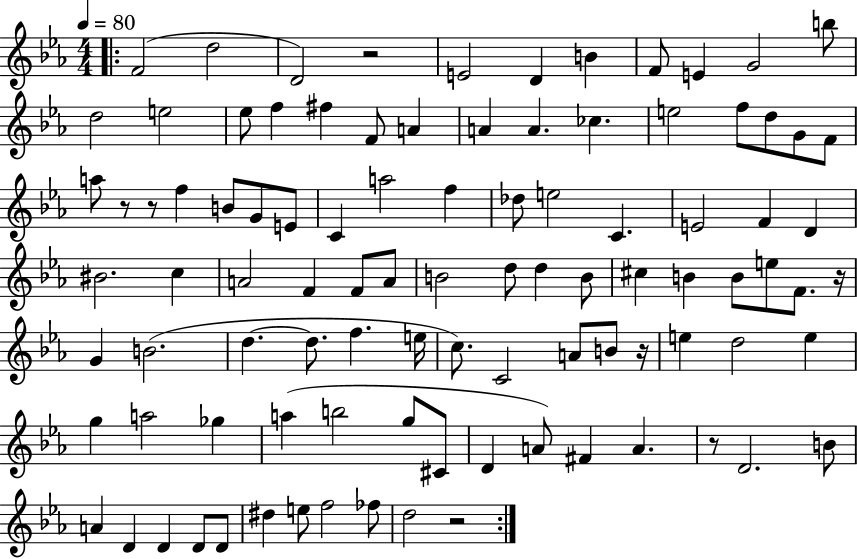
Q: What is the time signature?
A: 4/4